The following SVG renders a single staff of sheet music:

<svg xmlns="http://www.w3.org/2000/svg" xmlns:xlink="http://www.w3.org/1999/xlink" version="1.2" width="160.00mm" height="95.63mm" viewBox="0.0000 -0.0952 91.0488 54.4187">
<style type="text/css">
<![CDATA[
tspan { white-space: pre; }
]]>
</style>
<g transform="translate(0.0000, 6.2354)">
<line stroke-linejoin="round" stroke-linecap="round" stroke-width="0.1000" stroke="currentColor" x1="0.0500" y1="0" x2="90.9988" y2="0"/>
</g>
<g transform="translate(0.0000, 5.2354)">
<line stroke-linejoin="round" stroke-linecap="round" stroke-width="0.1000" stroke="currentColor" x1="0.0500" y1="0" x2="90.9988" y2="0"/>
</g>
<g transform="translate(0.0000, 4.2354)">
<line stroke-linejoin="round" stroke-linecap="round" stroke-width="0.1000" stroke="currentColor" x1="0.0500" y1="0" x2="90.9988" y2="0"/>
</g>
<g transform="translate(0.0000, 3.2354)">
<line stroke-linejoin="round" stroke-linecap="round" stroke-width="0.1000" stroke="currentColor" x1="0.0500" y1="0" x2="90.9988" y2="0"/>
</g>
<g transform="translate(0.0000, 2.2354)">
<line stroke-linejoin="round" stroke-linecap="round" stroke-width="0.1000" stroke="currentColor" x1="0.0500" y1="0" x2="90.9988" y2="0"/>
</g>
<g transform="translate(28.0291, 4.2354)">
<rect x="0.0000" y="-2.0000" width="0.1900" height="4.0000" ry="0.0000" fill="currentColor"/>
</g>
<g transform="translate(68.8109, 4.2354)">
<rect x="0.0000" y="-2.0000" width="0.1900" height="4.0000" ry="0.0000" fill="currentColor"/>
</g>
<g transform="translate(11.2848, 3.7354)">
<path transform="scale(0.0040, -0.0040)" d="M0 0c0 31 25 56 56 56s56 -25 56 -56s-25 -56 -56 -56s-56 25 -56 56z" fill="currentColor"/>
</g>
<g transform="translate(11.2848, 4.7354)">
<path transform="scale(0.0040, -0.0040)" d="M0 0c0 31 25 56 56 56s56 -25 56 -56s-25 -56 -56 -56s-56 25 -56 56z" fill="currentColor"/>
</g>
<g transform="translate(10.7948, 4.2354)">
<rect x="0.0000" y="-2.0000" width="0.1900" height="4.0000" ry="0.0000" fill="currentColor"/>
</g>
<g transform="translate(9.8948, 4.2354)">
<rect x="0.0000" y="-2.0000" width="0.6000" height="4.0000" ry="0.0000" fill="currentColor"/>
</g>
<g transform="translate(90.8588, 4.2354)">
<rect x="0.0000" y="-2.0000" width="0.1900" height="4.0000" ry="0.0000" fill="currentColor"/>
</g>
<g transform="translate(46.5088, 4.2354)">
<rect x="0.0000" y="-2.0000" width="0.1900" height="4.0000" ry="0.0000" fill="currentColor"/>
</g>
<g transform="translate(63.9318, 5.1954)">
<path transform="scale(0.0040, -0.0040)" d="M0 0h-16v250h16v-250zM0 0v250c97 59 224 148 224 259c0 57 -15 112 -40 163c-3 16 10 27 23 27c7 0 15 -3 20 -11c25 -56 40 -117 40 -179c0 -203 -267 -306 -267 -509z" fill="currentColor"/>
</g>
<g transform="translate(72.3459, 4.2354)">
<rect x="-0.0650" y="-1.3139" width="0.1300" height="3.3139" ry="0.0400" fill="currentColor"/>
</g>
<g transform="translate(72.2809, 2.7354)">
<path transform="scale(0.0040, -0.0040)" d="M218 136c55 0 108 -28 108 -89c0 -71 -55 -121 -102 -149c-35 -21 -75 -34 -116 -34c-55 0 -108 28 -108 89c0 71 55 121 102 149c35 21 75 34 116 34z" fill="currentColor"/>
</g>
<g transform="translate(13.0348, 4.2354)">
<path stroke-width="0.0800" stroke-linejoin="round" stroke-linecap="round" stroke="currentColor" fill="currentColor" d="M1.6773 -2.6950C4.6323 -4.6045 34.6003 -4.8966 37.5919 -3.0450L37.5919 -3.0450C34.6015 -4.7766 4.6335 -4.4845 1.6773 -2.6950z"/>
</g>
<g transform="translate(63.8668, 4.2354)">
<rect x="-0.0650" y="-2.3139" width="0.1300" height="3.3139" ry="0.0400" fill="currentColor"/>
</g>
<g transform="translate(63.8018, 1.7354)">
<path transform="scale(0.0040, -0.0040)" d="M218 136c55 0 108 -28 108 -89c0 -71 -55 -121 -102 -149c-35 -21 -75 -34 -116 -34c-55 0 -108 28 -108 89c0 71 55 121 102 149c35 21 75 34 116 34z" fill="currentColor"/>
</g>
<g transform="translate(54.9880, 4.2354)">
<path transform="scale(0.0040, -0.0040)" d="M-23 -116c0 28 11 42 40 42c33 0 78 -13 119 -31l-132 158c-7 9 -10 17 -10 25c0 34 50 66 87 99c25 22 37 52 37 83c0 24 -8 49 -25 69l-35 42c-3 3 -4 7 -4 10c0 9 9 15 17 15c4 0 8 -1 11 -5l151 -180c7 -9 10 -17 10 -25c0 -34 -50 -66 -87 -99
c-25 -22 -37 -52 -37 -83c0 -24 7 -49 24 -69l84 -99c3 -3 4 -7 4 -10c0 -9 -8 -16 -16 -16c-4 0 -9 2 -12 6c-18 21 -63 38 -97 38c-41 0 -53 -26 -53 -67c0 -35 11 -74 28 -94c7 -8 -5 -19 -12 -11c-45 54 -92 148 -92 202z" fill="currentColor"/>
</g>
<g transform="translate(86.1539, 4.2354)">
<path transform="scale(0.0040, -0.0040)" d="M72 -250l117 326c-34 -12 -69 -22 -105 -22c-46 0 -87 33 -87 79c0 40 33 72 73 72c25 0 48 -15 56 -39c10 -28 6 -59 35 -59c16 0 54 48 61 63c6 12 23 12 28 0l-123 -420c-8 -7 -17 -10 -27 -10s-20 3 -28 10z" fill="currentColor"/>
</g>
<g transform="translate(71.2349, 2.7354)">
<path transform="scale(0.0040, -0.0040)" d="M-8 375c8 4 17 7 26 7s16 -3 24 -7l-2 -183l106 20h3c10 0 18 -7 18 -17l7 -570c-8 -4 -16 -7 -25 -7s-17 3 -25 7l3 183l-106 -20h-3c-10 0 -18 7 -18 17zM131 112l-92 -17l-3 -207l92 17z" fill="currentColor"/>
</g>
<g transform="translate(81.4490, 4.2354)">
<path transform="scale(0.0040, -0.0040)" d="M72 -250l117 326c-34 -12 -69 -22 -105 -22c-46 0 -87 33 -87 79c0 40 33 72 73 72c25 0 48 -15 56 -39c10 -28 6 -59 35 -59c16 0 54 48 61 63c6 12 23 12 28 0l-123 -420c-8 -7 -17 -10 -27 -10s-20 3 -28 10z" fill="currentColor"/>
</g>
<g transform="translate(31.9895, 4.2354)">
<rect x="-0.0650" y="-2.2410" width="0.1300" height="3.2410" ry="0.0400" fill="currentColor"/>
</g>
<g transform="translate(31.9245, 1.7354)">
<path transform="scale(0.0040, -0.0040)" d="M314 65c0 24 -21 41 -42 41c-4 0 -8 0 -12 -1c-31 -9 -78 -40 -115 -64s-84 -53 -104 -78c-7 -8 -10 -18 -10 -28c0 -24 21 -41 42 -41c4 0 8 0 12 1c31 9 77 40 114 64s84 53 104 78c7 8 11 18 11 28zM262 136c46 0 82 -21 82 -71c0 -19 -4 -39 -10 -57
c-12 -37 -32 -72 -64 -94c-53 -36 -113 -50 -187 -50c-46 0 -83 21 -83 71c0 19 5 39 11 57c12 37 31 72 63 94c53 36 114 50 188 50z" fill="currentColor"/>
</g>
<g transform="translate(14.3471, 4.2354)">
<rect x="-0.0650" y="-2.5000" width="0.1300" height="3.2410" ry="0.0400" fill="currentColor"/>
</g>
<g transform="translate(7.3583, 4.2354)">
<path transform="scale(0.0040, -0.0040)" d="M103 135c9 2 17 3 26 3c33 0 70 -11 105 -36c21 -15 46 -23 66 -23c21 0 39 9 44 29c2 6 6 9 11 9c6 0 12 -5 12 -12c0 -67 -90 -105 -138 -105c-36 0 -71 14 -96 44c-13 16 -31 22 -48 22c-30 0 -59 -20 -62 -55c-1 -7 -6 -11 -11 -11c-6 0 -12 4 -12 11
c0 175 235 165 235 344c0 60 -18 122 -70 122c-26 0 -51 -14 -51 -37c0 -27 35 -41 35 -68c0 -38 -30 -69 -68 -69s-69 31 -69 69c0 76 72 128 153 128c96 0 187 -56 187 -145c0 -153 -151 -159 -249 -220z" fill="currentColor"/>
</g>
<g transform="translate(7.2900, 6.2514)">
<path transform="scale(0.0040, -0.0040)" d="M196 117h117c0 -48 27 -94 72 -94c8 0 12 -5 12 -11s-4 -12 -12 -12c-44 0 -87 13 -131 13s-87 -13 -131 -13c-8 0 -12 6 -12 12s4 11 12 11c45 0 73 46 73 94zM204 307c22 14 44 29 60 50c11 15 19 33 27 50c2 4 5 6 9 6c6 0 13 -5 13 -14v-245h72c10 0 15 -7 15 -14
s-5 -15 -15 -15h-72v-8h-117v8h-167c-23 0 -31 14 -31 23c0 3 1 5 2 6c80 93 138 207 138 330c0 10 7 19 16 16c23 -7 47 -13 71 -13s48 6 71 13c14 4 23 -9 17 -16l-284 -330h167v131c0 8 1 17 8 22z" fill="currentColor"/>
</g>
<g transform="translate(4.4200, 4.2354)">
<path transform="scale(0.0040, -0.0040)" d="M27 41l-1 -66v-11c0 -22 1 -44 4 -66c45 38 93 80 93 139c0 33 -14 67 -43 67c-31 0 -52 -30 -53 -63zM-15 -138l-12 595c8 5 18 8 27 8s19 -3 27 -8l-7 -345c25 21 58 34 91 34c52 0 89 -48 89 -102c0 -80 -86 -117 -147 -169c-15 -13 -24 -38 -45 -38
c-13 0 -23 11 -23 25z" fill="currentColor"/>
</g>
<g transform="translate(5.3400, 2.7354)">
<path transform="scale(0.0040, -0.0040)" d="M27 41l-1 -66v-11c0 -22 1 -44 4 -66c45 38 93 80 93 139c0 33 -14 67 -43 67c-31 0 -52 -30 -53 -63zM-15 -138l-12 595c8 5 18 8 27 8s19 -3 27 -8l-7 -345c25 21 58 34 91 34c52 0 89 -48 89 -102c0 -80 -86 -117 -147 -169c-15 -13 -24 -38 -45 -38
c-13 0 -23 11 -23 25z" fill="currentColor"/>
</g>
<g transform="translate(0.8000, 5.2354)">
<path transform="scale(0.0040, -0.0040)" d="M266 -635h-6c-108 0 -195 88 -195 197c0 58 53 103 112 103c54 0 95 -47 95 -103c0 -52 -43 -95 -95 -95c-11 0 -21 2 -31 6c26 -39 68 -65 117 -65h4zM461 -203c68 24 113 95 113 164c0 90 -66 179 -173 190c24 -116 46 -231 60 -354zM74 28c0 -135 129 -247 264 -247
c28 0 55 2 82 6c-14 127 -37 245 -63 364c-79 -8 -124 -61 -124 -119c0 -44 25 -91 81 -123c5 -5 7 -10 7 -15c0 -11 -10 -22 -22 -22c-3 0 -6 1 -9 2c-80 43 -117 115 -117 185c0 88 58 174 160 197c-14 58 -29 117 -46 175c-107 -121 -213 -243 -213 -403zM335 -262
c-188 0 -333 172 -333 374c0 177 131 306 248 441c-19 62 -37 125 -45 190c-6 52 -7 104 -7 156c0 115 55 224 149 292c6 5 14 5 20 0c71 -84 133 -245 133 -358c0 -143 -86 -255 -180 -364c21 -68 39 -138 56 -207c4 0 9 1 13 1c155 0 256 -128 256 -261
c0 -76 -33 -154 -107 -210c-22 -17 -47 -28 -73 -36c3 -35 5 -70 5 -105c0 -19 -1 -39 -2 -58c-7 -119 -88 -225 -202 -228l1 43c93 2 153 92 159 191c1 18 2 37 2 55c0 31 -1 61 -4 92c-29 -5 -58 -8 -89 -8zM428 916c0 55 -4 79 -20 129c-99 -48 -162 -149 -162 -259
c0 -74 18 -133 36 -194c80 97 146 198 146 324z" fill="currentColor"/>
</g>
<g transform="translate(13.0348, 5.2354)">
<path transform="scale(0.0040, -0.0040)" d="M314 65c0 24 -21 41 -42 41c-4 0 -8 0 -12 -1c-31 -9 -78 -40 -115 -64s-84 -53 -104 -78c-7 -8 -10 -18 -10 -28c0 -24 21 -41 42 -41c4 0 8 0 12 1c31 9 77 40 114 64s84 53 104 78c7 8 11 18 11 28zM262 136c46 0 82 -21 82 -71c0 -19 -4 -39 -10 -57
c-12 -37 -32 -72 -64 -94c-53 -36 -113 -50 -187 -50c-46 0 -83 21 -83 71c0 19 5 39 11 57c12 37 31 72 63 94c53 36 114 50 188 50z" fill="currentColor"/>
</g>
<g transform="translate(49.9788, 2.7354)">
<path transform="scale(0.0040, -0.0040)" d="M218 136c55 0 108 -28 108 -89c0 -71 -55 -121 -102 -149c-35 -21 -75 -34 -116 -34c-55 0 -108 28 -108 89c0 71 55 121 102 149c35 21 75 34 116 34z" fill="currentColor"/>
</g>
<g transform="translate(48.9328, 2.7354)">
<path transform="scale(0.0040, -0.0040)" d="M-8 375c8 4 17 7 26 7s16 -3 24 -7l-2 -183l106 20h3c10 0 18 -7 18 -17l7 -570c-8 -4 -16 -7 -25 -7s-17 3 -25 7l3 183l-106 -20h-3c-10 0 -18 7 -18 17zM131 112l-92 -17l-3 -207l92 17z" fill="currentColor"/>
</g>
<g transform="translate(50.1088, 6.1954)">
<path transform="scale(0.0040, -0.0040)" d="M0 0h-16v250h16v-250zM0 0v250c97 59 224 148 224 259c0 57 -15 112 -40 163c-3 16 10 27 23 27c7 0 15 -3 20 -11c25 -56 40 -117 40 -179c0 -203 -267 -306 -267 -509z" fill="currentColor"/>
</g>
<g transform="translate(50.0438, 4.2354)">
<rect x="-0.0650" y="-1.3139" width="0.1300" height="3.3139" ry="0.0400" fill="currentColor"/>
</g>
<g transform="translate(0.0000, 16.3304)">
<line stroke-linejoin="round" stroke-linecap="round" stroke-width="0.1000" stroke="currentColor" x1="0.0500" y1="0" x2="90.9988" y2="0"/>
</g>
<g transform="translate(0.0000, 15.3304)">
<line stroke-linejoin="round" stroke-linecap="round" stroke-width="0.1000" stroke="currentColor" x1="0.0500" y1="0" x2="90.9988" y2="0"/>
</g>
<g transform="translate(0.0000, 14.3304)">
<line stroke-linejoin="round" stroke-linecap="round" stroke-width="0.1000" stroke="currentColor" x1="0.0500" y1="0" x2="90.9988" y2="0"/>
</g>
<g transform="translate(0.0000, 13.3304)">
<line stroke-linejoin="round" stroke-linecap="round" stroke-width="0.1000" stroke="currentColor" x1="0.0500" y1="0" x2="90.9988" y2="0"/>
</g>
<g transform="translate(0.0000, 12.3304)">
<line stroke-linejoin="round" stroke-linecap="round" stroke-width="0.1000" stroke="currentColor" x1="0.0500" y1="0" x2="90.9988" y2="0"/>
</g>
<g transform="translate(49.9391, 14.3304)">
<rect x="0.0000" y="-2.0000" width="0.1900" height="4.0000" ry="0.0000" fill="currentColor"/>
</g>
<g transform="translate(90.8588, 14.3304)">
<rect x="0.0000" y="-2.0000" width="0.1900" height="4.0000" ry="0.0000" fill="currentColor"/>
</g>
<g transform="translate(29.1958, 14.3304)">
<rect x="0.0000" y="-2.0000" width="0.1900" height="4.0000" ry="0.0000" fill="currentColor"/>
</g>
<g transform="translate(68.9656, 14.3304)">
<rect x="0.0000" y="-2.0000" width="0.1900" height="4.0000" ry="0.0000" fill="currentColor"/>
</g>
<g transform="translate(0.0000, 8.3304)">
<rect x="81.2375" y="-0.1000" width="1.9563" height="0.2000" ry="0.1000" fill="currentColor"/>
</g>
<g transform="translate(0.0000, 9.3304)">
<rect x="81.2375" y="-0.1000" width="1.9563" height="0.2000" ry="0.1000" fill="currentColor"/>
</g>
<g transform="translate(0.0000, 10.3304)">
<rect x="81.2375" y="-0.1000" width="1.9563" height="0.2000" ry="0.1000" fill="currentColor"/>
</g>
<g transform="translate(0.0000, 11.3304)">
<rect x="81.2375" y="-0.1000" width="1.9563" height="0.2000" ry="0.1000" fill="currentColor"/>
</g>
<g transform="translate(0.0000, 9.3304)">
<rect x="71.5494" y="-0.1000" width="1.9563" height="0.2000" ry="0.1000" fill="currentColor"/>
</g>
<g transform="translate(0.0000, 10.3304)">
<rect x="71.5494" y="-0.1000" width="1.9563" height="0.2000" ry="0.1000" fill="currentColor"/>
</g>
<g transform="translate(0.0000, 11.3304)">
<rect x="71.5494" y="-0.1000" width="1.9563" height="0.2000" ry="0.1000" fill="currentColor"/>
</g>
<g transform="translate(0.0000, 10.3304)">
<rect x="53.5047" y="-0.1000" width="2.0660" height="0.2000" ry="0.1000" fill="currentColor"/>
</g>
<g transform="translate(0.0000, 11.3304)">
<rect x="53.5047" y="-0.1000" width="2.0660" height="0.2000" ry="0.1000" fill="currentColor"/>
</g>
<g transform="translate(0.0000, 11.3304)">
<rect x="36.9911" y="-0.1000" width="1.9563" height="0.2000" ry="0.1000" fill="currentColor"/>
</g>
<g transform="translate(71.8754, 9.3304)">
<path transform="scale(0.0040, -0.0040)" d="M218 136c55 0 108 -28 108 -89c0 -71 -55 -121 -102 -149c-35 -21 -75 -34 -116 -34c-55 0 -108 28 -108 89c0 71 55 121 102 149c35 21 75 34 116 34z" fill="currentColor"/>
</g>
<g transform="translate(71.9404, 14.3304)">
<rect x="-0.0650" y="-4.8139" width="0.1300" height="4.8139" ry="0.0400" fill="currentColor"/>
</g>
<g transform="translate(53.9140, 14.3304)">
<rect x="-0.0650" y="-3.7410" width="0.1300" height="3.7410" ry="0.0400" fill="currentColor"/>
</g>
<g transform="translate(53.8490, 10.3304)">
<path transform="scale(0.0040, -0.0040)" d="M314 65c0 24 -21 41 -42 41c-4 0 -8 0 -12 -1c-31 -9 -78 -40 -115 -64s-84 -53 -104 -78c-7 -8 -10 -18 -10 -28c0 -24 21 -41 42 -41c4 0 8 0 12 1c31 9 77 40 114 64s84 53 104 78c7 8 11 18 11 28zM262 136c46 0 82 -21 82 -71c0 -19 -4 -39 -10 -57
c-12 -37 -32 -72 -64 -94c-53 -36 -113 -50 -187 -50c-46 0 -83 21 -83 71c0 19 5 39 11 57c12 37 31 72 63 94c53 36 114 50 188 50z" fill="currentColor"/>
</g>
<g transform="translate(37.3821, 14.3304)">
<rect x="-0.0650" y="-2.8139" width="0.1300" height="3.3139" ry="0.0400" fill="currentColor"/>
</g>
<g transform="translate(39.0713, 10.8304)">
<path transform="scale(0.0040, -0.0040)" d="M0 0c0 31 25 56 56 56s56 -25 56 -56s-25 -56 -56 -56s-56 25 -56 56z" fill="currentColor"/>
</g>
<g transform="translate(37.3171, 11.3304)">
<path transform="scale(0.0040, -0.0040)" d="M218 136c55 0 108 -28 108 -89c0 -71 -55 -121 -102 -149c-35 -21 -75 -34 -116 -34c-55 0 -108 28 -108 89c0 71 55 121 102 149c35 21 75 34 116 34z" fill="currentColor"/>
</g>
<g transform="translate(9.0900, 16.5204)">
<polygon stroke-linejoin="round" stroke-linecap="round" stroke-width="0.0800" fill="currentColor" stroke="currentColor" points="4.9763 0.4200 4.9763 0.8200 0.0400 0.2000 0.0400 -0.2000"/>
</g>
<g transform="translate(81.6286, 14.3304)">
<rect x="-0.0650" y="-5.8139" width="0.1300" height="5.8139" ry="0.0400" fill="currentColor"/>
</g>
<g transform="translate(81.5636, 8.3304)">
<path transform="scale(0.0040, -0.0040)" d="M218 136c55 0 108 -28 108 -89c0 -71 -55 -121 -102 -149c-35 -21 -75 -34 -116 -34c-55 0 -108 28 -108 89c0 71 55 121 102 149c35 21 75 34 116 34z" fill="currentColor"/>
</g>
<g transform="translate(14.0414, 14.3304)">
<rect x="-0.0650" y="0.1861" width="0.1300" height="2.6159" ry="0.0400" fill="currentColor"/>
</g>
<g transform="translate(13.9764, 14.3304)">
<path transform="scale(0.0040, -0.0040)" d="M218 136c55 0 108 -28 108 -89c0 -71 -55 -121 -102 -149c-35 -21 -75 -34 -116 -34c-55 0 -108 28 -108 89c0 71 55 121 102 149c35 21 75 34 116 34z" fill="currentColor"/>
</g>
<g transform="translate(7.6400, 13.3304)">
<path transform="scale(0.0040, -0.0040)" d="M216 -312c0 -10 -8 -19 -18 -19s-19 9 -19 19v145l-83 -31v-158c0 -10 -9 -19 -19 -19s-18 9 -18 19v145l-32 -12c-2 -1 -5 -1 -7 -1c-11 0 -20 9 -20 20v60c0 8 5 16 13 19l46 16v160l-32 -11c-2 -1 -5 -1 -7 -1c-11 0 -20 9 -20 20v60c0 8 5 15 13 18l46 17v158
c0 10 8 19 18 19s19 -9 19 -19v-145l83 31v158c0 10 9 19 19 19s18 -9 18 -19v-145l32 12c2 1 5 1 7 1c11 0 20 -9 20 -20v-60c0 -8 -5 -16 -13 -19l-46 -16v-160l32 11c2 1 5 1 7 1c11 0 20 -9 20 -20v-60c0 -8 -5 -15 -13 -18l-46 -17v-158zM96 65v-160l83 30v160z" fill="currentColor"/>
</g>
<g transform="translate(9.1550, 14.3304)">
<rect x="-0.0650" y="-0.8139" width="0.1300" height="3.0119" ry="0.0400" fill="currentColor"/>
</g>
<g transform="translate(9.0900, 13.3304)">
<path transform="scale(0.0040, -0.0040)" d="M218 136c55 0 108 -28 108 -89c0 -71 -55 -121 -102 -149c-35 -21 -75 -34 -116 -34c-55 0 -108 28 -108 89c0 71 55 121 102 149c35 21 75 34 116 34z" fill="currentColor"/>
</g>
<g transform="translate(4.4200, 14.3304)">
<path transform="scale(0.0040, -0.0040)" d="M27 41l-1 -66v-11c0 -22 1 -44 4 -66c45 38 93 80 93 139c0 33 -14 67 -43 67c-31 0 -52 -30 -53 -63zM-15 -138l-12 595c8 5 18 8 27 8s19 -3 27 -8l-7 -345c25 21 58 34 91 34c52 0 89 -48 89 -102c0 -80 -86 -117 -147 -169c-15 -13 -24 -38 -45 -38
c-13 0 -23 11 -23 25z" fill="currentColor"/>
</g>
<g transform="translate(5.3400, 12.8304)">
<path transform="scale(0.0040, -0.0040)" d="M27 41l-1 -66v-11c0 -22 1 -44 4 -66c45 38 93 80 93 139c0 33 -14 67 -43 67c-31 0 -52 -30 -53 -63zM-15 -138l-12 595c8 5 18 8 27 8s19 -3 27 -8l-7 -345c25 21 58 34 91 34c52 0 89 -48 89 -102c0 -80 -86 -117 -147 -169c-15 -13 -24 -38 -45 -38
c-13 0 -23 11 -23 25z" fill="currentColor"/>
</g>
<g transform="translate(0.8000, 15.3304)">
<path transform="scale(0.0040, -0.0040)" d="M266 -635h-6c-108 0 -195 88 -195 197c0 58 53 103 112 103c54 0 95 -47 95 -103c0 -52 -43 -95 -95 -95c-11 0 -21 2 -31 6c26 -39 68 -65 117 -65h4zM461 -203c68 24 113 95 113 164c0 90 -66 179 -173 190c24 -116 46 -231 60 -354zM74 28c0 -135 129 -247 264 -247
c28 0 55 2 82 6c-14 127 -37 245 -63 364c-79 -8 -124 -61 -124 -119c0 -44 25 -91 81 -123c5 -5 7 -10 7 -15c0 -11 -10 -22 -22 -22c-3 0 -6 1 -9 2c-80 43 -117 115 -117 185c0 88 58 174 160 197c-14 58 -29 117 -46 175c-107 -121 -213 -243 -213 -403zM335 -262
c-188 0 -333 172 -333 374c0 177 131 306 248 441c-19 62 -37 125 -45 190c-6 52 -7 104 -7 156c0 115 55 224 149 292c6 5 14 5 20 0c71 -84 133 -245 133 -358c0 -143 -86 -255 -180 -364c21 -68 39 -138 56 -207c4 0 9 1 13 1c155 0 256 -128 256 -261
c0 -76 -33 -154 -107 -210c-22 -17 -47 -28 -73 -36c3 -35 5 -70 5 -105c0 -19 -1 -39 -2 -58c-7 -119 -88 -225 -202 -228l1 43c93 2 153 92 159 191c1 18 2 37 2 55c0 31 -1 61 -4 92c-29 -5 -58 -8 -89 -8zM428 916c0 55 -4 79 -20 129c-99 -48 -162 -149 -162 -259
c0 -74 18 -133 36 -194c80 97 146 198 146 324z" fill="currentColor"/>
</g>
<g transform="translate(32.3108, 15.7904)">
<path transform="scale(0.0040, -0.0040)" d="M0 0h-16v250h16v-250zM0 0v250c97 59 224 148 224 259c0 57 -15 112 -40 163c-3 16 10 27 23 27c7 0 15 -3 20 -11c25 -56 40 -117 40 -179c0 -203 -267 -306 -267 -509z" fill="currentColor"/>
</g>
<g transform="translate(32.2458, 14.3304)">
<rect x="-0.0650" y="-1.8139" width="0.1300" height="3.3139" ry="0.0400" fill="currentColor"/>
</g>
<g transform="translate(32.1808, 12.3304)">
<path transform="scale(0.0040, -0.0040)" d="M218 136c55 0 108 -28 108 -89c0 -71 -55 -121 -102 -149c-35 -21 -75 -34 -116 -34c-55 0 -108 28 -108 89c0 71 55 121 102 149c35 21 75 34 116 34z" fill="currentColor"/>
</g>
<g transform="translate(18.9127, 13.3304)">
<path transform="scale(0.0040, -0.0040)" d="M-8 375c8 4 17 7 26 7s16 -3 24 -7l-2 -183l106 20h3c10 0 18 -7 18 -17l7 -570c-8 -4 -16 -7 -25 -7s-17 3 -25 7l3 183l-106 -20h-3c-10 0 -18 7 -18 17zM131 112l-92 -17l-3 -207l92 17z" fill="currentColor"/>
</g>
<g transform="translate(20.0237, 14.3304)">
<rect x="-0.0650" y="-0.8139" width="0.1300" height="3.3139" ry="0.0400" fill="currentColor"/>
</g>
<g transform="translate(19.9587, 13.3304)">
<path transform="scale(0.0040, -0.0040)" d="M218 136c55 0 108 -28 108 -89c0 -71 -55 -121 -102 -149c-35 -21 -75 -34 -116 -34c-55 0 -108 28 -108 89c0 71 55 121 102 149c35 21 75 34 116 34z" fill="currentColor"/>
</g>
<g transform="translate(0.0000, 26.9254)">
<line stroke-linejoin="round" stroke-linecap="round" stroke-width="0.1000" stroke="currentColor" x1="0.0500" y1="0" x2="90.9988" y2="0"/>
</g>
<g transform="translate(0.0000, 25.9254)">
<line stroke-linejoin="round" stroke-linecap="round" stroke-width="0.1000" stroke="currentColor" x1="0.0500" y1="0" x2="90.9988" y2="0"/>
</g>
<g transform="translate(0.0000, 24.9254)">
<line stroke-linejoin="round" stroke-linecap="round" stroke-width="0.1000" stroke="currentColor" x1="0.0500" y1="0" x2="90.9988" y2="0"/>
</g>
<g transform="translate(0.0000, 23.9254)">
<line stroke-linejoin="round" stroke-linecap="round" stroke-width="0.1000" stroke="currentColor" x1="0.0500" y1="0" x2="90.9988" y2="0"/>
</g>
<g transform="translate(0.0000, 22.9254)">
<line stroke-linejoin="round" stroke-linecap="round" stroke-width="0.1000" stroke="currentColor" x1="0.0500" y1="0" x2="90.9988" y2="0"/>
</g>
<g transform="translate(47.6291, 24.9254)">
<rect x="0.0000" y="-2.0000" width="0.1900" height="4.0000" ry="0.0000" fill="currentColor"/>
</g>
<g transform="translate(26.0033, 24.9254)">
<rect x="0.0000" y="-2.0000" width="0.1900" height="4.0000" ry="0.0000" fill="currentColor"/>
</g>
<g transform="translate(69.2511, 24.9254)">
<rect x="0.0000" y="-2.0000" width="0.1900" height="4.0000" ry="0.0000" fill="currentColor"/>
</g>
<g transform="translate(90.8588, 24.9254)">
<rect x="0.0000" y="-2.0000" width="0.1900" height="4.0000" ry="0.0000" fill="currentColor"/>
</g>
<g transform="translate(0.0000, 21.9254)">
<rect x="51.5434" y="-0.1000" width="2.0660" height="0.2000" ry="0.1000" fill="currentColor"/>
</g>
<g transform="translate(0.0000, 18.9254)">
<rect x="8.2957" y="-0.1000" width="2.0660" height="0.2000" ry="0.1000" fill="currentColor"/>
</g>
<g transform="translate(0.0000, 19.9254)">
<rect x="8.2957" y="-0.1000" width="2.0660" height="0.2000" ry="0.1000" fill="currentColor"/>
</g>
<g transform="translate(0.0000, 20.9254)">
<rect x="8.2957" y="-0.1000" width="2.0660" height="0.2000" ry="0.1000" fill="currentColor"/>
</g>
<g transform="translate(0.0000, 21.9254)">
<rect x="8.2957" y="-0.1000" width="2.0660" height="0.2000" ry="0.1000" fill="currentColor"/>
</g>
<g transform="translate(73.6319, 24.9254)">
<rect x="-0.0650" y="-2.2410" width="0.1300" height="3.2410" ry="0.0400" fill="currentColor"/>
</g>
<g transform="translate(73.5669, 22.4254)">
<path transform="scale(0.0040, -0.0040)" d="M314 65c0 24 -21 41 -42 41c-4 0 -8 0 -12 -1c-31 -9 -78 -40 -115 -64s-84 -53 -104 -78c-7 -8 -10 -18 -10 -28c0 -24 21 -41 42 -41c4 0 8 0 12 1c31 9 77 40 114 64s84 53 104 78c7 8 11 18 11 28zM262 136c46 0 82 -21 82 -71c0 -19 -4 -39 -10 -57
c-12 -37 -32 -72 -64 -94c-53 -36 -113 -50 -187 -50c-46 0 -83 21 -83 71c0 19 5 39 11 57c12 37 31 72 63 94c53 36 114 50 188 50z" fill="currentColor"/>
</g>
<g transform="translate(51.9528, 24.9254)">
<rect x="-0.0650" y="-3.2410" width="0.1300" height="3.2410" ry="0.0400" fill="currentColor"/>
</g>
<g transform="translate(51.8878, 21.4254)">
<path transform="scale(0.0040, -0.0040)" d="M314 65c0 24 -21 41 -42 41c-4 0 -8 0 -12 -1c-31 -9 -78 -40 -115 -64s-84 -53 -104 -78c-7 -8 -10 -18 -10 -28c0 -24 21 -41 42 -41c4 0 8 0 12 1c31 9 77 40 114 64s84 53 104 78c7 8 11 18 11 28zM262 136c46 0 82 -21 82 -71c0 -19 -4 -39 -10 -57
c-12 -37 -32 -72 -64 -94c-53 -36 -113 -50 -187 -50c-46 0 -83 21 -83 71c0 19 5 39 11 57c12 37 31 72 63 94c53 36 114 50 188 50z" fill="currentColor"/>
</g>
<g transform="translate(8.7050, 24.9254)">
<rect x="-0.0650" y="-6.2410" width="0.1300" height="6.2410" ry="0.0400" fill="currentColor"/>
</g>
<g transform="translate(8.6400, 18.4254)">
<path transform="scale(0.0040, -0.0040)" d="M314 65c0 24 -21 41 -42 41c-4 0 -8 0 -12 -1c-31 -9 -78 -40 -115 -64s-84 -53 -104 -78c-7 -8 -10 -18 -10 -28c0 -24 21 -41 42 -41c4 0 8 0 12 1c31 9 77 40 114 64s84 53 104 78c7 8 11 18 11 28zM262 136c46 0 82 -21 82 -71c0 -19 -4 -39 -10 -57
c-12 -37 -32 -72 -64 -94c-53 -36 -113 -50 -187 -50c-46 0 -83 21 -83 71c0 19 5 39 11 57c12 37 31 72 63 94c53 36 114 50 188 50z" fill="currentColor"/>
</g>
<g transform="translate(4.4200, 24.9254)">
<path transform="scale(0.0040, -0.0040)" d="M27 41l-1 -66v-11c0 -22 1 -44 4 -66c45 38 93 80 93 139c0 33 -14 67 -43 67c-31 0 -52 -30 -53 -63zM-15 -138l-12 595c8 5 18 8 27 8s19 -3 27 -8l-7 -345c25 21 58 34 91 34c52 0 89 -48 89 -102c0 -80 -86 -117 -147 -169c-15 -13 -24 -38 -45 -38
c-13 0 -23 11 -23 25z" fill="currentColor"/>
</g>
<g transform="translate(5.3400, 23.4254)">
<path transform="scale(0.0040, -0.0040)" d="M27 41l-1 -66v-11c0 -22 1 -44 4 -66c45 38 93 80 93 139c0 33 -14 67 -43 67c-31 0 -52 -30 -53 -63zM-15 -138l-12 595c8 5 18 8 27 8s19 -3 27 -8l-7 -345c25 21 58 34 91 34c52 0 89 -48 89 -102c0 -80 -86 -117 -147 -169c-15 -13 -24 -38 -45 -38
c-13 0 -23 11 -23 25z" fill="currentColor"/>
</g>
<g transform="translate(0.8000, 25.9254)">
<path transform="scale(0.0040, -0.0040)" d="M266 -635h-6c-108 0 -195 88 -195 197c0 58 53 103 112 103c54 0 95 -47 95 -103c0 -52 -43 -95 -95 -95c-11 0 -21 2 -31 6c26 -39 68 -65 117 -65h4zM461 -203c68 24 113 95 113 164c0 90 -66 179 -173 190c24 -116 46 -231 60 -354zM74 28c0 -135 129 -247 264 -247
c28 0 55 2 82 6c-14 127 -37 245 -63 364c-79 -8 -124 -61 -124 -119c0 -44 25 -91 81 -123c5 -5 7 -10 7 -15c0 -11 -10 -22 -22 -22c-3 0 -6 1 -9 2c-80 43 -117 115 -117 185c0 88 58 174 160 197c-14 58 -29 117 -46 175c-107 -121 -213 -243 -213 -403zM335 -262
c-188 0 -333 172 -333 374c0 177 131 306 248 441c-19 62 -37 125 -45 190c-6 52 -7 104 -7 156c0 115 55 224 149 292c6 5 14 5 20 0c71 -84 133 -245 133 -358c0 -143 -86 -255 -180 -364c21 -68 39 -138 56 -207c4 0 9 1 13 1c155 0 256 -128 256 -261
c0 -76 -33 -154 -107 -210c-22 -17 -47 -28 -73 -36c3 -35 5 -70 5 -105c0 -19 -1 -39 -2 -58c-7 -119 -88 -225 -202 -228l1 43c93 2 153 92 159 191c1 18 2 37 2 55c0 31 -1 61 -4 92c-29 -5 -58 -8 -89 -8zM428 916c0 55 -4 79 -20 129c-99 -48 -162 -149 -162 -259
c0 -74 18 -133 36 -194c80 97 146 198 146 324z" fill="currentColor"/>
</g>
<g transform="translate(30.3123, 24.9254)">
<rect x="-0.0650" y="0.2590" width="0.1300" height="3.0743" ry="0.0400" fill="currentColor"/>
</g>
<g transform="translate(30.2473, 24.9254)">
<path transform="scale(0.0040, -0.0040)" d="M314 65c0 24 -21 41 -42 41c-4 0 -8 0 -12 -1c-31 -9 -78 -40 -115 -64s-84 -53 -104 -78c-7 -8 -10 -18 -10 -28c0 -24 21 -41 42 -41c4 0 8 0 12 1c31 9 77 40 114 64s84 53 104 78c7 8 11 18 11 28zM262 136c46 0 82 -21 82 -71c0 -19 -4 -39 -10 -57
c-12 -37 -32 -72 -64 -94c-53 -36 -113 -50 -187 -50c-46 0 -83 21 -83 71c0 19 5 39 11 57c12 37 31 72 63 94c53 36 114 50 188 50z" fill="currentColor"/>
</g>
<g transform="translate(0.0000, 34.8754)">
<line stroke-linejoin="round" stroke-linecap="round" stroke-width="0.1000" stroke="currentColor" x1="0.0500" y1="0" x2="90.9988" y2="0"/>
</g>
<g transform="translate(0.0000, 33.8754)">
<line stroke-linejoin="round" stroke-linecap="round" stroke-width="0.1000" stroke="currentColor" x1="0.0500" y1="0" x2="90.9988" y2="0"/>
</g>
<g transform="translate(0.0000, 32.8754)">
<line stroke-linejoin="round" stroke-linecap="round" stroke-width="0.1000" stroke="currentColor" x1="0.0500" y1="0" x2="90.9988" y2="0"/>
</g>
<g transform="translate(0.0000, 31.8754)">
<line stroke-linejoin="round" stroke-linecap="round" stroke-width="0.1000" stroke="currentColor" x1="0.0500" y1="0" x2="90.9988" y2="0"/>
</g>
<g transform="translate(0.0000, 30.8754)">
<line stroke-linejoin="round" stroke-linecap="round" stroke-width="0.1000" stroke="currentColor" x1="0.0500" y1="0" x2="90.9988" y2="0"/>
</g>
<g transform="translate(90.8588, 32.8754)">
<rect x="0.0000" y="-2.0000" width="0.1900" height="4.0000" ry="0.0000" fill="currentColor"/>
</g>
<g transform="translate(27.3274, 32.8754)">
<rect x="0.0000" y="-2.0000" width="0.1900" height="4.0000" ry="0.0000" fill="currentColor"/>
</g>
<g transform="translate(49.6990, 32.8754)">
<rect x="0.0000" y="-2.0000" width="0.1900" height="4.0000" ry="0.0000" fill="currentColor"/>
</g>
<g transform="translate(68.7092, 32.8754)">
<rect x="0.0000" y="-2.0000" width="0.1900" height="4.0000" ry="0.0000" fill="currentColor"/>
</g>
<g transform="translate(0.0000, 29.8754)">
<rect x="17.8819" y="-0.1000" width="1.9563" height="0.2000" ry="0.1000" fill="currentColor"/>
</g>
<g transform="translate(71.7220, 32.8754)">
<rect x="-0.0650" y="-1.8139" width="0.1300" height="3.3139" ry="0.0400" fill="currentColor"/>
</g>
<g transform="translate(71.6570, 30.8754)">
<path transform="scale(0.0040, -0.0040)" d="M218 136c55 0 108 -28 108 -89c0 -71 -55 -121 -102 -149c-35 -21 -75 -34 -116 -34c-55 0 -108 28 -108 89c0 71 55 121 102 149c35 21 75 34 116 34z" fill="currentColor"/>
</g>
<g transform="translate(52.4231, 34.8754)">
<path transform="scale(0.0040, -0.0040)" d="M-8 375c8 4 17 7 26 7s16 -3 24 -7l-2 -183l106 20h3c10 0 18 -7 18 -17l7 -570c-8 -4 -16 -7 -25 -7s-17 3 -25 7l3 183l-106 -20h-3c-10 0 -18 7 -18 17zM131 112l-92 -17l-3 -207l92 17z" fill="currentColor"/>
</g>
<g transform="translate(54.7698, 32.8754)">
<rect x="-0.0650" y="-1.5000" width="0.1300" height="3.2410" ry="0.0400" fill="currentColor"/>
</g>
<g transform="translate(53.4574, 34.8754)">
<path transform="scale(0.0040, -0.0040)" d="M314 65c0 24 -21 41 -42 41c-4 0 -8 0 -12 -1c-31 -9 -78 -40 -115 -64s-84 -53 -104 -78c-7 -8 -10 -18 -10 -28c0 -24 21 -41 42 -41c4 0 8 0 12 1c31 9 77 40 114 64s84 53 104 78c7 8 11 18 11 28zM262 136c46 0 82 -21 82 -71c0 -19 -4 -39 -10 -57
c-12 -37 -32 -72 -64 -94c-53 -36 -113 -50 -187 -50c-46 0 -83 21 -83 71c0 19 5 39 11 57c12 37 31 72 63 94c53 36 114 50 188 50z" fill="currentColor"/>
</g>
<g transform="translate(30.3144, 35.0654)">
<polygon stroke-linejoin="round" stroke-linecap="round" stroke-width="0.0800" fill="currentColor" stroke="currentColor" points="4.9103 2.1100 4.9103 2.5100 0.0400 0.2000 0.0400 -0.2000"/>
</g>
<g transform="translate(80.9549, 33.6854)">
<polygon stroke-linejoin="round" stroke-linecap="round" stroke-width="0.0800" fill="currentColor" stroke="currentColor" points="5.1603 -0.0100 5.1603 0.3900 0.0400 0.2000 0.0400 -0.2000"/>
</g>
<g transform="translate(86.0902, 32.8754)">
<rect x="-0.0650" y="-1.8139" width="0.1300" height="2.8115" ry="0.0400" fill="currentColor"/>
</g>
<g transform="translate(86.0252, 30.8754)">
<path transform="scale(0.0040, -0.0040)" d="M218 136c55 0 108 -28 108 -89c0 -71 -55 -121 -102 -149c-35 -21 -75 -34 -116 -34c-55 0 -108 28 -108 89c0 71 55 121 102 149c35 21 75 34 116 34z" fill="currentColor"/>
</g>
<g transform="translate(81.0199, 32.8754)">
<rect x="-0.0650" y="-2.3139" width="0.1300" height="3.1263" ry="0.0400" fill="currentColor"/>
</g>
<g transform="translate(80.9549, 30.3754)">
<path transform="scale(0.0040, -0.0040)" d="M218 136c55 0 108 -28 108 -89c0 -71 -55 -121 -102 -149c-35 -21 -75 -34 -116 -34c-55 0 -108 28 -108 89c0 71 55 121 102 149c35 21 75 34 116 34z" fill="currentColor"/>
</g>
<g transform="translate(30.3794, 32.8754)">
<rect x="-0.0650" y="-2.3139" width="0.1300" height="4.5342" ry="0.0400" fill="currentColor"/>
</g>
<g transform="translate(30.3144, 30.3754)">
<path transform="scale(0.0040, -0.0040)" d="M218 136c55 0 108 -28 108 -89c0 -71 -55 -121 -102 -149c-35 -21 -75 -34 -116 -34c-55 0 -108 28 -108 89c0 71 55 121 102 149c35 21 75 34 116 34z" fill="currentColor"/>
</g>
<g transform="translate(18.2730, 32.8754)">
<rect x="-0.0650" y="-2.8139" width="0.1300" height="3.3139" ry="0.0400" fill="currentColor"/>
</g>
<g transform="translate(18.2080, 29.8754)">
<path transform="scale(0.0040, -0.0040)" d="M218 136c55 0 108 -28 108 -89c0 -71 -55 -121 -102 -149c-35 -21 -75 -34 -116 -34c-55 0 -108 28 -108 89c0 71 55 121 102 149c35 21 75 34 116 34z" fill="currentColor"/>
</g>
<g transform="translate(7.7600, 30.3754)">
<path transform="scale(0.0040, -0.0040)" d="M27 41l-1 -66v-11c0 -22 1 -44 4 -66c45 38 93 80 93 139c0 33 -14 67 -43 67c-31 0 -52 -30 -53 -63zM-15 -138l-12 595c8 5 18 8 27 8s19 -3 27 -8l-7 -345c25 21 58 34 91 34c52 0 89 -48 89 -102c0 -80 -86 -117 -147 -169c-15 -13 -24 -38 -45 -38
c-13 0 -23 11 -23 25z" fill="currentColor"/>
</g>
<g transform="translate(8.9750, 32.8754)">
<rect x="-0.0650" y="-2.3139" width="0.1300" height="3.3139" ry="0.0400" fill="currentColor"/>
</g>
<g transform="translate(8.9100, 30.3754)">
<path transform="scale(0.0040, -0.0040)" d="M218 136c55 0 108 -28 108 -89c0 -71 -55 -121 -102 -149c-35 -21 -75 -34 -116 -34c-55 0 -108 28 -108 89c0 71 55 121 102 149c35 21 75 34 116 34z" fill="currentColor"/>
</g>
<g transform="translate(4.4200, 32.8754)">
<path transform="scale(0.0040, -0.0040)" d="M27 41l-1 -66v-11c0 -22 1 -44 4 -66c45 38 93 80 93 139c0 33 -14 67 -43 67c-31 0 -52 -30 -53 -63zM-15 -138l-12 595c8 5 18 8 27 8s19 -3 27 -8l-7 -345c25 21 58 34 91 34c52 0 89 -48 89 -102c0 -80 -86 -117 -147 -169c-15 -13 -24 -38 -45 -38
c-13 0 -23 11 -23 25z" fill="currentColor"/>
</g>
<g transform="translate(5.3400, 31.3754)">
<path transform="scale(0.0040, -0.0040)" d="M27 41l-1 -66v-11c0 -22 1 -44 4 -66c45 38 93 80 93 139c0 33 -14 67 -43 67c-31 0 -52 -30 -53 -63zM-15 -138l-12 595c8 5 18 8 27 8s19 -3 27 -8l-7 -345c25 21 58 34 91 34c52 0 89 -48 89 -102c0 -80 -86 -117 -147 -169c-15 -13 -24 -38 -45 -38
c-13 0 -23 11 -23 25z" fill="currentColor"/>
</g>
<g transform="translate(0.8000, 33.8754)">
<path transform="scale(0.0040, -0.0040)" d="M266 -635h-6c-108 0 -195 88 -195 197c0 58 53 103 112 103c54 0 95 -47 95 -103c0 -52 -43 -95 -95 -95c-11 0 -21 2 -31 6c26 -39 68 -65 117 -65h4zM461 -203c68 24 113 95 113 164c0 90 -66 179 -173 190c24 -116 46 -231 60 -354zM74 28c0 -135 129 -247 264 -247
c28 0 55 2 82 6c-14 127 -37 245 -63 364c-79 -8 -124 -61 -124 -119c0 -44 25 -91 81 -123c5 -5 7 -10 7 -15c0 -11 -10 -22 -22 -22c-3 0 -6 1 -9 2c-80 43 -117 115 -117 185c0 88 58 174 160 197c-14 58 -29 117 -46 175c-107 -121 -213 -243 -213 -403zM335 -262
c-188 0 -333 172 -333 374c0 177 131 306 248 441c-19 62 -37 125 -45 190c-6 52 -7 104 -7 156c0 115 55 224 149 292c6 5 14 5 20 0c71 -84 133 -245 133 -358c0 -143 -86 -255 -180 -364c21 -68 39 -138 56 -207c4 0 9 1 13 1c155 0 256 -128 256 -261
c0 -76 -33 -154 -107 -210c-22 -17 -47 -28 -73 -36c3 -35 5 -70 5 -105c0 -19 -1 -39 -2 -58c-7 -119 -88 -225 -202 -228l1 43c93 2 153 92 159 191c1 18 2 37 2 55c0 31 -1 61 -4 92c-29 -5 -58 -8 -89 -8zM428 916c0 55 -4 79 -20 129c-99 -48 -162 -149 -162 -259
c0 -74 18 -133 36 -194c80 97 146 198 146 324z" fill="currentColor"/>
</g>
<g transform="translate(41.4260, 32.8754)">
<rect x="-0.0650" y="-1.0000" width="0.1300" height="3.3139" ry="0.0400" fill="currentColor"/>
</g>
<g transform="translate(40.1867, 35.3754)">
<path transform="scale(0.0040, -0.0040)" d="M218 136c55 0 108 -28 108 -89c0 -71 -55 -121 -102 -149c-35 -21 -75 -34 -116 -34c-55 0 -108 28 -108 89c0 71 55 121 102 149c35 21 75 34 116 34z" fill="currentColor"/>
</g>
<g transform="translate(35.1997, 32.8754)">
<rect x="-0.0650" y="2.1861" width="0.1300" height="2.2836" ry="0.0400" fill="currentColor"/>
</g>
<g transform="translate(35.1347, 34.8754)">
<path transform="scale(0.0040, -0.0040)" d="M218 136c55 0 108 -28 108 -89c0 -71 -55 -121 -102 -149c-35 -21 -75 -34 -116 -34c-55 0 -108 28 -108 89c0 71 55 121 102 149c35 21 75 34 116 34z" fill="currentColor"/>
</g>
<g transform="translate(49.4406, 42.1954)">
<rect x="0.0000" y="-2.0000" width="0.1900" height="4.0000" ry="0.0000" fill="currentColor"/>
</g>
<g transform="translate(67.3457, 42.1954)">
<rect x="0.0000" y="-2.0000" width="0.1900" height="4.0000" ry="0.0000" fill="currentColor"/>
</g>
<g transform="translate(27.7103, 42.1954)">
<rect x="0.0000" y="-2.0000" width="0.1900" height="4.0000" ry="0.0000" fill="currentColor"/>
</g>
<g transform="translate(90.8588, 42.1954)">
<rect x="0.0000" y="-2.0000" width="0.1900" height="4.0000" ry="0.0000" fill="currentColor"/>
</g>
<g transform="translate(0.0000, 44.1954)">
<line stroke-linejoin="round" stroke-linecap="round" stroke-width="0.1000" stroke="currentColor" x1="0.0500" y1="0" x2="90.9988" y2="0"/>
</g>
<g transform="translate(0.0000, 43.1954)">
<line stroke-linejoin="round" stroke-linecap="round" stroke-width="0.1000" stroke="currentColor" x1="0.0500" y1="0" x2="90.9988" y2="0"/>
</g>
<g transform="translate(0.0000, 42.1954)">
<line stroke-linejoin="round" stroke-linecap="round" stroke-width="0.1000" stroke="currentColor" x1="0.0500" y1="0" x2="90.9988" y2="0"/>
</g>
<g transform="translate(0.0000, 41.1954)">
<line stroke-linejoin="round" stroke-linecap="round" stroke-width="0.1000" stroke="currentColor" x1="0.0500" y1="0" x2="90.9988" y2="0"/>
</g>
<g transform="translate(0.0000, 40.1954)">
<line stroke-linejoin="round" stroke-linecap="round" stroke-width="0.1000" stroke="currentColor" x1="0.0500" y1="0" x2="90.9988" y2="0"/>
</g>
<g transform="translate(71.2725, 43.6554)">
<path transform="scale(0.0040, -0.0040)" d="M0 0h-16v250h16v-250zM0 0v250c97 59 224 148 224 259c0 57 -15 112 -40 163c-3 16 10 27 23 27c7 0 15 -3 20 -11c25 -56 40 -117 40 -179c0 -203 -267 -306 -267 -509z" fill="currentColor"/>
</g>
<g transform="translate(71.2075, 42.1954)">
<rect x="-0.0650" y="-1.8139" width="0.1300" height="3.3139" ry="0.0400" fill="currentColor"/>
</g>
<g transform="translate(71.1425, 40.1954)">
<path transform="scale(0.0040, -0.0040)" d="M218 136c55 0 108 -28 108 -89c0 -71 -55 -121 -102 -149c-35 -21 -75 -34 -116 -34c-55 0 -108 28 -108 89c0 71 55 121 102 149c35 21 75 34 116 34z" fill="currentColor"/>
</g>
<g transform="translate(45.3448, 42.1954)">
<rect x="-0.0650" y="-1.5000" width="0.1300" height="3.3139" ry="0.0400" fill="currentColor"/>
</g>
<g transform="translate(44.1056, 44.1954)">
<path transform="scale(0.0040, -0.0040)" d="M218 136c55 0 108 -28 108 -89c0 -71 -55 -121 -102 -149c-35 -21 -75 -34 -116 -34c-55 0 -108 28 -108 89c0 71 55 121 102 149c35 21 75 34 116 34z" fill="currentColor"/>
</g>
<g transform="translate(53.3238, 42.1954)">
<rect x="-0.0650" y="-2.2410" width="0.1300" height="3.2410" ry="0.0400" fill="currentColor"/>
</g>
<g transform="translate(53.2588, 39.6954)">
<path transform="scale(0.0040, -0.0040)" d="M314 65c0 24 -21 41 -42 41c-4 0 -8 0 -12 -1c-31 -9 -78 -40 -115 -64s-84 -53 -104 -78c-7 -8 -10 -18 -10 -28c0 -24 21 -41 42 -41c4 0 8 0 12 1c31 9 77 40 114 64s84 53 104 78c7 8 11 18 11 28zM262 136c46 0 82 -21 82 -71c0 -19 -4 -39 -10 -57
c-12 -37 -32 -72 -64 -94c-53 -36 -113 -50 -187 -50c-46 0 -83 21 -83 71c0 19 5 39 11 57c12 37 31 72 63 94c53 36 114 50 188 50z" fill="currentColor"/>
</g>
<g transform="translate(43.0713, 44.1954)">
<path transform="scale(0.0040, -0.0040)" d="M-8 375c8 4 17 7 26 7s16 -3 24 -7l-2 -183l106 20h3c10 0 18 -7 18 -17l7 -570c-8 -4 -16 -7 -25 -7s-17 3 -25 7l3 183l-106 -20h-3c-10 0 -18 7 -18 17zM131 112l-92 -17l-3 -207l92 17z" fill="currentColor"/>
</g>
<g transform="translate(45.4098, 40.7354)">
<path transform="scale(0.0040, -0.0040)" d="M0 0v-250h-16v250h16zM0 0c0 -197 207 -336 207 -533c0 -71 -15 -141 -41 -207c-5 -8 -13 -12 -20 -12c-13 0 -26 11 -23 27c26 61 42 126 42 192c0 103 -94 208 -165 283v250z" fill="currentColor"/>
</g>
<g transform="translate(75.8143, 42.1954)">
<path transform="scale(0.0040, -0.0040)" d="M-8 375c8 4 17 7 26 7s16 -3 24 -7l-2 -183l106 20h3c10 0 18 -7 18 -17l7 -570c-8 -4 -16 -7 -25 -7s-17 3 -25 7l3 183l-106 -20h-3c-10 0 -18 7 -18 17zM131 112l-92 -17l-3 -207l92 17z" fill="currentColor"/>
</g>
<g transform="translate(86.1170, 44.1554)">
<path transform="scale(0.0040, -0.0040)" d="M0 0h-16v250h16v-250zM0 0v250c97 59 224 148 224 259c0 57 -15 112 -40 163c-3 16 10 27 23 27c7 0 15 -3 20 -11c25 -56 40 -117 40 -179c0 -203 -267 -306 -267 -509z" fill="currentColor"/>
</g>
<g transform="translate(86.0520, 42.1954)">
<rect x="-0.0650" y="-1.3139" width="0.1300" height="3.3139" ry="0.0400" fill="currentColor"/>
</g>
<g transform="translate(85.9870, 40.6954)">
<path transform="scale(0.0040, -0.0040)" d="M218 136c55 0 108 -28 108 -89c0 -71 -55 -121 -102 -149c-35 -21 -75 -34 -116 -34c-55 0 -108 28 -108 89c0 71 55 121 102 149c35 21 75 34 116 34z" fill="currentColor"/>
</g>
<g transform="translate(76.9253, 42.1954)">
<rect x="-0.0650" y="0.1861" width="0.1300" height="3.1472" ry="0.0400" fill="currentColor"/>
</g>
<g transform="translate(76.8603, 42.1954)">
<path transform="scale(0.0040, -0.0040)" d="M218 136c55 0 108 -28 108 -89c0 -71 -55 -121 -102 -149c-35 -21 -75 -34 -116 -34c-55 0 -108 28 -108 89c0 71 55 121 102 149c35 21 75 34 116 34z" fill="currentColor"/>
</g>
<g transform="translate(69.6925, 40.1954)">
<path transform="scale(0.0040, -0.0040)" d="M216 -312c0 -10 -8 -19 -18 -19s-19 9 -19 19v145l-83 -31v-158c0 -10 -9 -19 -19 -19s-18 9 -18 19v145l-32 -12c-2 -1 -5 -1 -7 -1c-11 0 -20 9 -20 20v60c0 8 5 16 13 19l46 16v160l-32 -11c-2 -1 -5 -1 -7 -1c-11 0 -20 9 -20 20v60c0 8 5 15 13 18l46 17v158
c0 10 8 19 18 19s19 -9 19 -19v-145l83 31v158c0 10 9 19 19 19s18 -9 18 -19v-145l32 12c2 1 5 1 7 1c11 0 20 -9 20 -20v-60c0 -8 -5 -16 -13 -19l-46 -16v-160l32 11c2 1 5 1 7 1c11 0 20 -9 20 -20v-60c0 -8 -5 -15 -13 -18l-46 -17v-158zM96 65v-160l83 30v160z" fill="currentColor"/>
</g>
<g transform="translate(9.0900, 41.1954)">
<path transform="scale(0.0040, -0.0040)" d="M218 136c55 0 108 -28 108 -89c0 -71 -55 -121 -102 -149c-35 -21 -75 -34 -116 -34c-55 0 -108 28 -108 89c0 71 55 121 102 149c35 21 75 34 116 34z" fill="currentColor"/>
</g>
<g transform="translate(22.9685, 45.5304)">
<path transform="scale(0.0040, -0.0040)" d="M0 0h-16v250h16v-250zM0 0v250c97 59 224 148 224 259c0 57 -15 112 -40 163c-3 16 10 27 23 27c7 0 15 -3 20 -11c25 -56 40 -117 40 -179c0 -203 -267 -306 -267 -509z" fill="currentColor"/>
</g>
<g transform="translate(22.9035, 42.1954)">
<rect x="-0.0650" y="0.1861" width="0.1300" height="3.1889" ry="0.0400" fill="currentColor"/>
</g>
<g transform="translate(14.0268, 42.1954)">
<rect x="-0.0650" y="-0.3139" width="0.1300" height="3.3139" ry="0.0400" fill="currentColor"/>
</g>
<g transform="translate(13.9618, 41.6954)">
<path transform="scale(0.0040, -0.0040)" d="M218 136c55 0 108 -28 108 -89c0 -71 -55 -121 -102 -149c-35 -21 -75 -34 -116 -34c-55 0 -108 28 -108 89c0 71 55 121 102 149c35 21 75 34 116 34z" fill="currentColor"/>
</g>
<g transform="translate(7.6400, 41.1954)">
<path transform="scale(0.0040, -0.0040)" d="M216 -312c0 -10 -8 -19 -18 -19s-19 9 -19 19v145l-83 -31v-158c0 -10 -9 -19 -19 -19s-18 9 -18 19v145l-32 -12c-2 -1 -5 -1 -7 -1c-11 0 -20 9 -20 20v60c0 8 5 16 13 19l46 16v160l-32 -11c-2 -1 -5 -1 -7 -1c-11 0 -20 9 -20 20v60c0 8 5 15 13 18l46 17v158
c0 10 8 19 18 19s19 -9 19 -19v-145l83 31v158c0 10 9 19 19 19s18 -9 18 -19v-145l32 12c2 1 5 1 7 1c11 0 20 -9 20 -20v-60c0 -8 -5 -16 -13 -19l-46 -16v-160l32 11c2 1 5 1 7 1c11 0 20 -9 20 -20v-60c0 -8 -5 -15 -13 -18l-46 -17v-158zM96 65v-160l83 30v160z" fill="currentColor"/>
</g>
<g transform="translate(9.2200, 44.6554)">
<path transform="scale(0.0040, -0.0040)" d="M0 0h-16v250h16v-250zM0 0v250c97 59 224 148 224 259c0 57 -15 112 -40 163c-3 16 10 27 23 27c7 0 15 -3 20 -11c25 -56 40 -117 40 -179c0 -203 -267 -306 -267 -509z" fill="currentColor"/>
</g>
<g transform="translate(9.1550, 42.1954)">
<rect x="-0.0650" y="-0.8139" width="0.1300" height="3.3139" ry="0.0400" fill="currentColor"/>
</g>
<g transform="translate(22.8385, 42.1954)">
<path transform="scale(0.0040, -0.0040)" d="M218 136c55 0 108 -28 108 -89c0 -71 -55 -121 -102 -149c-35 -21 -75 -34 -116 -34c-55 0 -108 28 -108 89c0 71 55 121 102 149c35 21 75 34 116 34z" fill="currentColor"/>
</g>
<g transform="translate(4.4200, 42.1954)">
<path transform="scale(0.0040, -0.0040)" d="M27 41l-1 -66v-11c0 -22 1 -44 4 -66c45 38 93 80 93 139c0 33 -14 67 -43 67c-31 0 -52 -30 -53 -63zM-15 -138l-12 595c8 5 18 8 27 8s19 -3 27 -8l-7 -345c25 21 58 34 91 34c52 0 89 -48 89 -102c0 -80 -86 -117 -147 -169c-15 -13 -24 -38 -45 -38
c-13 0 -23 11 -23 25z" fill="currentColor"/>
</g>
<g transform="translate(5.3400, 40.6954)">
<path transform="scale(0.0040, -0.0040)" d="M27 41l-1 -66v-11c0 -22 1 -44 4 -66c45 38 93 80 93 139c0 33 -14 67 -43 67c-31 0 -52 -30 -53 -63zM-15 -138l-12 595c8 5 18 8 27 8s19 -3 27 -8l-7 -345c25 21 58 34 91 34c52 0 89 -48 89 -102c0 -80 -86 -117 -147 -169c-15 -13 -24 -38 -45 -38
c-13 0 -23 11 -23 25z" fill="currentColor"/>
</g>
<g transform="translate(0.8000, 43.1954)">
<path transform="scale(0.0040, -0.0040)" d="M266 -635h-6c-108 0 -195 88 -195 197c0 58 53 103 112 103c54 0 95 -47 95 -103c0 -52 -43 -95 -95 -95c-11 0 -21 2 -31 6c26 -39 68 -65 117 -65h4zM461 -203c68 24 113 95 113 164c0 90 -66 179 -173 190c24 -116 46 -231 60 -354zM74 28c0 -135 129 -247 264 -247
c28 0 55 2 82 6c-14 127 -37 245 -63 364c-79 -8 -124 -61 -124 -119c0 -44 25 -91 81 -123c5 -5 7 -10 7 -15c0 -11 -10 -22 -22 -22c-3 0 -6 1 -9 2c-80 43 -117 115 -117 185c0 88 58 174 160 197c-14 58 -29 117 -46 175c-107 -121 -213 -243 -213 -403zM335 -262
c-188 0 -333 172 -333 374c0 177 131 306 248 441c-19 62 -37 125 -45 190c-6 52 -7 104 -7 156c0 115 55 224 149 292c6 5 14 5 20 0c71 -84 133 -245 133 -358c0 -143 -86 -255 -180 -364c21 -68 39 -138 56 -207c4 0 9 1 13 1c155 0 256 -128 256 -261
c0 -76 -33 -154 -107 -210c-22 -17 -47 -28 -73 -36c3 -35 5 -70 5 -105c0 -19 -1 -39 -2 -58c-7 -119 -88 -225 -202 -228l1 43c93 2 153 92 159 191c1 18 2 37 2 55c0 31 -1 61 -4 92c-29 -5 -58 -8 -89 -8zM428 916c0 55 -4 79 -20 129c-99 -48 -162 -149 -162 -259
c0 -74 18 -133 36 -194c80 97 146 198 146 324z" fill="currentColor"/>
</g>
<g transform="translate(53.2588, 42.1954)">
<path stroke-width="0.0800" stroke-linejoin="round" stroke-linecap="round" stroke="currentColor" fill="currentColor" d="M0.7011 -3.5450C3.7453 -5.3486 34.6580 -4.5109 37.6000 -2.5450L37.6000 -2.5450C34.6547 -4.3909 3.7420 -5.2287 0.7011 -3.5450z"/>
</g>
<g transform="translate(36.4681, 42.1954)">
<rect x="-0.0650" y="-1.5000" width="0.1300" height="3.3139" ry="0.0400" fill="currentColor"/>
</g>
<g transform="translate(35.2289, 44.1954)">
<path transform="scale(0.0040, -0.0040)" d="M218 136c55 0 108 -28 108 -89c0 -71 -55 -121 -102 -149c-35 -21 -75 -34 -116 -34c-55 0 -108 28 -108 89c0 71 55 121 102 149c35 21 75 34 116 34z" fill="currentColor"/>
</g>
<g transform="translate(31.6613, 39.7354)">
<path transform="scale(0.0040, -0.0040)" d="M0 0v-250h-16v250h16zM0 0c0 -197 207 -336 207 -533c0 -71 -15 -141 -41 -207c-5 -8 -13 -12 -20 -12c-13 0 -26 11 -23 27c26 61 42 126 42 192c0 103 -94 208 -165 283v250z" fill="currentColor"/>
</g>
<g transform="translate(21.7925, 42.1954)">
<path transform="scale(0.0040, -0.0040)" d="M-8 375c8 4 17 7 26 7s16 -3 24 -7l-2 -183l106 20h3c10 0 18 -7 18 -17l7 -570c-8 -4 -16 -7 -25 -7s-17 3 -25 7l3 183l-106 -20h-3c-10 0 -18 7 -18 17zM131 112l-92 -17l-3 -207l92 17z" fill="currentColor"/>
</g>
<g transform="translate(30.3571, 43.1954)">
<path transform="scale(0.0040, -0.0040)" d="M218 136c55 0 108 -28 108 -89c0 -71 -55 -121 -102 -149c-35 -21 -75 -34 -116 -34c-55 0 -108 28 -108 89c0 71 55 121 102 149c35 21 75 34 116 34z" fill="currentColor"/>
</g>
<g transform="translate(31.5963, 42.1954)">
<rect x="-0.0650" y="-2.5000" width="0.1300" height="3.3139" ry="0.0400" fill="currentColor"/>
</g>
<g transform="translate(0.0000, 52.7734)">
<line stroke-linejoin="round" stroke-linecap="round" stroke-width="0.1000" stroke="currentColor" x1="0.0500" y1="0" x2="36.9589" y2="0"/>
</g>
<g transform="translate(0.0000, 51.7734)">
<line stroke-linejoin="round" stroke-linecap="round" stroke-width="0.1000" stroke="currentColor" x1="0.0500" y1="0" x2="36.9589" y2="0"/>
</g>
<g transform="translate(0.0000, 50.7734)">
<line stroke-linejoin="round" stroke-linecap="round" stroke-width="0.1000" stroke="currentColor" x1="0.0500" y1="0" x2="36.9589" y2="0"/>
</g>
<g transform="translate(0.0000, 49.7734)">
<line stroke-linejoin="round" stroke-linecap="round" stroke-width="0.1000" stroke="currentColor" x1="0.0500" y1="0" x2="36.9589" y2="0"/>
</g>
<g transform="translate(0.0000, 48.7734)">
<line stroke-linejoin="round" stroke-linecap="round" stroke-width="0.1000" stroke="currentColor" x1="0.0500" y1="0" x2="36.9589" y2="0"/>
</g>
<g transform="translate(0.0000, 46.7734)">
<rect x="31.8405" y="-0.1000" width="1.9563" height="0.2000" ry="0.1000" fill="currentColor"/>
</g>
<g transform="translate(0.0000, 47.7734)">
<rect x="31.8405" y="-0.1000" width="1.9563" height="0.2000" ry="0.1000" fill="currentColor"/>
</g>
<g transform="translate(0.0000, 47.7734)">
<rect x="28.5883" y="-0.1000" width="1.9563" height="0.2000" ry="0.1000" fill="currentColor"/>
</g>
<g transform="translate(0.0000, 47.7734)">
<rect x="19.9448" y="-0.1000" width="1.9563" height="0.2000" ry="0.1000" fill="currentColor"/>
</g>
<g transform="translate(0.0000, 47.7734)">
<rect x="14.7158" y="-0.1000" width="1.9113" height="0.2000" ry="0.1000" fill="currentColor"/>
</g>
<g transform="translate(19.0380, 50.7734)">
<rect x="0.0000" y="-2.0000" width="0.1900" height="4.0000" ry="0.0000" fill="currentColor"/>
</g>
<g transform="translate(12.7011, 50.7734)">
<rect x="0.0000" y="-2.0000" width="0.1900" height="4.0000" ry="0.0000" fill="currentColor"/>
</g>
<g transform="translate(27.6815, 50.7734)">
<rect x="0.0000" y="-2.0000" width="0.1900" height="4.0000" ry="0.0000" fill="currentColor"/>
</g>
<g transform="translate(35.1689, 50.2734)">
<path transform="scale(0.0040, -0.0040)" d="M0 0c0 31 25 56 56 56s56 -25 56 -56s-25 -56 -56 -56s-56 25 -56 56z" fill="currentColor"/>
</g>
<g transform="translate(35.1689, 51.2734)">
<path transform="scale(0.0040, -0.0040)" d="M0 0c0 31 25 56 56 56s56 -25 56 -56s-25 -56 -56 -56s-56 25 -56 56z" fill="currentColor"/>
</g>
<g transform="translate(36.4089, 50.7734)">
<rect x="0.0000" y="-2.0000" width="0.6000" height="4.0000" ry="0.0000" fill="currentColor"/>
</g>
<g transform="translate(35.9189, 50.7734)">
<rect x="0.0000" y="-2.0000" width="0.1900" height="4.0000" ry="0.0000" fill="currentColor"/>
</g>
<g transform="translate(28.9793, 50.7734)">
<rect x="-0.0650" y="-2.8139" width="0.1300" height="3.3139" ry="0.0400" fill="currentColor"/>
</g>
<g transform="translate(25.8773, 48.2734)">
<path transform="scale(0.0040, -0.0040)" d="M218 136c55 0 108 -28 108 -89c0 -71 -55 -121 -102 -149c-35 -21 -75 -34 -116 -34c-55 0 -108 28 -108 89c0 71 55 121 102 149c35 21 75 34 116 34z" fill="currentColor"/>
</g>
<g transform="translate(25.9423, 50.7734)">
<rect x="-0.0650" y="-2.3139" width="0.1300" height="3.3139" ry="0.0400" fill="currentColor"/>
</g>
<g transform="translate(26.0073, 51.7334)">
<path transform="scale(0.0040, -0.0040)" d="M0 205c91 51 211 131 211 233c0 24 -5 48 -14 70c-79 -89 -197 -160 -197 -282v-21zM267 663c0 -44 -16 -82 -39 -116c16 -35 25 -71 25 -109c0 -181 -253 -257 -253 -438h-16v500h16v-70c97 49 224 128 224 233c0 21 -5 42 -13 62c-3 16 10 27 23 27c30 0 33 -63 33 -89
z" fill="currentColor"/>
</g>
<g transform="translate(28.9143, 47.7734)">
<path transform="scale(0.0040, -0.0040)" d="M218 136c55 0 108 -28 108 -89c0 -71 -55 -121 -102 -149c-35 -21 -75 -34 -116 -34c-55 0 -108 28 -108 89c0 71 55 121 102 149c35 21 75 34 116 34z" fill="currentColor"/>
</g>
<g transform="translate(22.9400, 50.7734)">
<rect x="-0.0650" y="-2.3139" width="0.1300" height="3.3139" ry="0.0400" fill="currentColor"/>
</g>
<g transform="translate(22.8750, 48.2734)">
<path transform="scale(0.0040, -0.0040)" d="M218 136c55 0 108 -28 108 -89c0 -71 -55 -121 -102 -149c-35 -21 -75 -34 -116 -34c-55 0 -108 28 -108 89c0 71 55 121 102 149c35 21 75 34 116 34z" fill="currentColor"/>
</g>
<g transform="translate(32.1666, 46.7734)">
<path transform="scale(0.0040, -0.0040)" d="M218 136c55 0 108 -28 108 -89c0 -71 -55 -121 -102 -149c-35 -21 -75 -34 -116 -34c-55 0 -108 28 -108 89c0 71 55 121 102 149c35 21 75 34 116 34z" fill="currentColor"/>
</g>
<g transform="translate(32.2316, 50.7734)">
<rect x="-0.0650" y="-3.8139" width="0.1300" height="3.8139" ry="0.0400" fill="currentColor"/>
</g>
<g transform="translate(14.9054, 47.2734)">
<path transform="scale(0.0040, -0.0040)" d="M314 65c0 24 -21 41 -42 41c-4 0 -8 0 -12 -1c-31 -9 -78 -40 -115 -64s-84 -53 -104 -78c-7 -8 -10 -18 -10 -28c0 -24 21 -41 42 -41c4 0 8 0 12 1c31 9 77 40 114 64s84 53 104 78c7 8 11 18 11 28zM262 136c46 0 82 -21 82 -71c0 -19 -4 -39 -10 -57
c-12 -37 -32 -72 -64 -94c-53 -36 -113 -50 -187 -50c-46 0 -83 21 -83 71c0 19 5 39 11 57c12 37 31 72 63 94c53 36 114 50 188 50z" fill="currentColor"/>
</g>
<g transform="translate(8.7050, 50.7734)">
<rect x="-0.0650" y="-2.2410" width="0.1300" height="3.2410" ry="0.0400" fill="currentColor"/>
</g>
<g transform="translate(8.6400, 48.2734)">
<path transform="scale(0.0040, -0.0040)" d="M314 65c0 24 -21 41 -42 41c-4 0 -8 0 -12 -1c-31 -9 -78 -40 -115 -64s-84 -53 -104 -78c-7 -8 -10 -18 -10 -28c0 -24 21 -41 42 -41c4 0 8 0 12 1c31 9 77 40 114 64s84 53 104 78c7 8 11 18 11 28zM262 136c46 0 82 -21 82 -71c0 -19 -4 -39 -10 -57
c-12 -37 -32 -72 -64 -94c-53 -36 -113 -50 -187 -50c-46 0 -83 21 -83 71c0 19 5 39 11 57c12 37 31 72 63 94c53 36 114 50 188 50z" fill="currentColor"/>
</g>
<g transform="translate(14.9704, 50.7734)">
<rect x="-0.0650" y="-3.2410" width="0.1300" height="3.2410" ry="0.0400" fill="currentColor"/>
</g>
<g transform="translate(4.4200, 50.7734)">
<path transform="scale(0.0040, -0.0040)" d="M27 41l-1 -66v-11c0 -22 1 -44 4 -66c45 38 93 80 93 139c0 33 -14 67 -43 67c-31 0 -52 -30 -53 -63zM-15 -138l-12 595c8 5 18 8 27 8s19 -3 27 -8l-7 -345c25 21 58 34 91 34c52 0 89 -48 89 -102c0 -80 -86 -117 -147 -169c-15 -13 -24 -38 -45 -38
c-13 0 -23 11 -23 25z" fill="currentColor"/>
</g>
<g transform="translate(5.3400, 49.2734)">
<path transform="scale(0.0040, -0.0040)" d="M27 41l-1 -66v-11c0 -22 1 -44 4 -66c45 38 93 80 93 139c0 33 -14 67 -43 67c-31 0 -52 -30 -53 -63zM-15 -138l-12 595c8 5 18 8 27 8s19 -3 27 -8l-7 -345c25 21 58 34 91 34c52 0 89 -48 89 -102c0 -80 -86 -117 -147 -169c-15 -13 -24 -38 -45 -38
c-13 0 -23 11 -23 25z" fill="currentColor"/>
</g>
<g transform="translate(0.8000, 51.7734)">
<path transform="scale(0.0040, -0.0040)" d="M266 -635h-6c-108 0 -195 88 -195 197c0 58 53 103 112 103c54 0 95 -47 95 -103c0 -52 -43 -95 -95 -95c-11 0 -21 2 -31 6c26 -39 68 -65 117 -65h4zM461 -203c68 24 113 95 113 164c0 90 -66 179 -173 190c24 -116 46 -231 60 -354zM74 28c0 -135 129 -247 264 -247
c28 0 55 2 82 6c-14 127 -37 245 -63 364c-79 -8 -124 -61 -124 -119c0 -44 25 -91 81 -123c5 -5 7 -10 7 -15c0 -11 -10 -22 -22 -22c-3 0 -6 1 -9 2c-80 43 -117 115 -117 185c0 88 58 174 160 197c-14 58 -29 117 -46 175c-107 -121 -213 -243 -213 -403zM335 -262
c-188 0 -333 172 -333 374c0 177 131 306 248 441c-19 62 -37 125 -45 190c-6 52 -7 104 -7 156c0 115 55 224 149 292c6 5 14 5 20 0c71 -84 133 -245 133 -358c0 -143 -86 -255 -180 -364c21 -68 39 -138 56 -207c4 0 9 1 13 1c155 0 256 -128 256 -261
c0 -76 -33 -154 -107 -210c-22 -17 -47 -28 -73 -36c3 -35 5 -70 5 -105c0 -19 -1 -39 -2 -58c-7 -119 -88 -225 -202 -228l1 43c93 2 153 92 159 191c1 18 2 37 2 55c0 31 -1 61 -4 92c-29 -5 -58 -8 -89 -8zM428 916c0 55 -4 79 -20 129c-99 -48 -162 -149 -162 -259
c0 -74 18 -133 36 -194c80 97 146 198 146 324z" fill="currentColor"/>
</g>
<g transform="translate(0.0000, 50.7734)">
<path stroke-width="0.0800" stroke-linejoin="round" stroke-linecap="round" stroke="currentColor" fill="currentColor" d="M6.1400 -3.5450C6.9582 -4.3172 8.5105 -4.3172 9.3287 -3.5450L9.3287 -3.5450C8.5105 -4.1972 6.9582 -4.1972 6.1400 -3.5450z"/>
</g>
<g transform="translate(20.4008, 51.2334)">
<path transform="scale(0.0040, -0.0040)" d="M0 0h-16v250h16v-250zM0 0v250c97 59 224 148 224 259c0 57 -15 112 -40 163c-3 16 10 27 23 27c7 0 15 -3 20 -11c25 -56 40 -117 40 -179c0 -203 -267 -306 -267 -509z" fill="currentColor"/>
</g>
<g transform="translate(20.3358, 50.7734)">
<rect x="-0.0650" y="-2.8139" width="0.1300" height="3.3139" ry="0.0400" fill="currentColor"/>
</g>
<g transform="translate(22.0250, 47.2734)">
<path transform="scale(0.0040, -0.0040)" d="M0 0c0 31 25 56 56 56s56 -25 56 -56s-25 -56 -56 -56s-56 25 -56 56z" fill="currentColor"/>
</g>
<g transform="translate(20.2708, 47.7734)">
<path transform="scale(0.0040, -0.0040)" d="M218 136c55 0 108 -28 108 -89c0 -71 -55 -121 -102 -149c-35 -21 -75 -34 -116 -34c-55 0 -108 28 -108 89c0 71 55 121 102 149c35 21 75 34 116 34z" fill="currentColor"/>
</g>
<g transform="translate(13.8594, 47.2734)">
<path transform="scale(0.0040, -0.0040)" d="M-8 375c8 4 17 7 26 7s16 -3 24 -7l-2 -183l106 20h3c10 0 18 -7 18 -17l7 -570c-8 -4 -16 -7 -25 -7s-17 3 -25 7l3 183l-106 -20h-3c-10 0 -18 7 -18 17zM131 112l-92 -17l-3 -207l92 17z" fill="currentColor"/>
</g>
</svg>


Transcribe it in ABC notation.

X:1
T:
M:2/4
L:1/8
K:Bb
|: (G4 | g4 | =e) z2 g | =e2 z z |
^d B =d2 | f a3 | c'4 | e'2 g'2 |
a'4 | B4 | b4 | g4 |
_g2 a2 | g E D2 | =E4 | f2 g f |
^d c2 =B | G E2 =E | (g4 | ^f =B2 e |
g4) | =b4 | a3/2 g2 g/2 | a2 c'2 :|